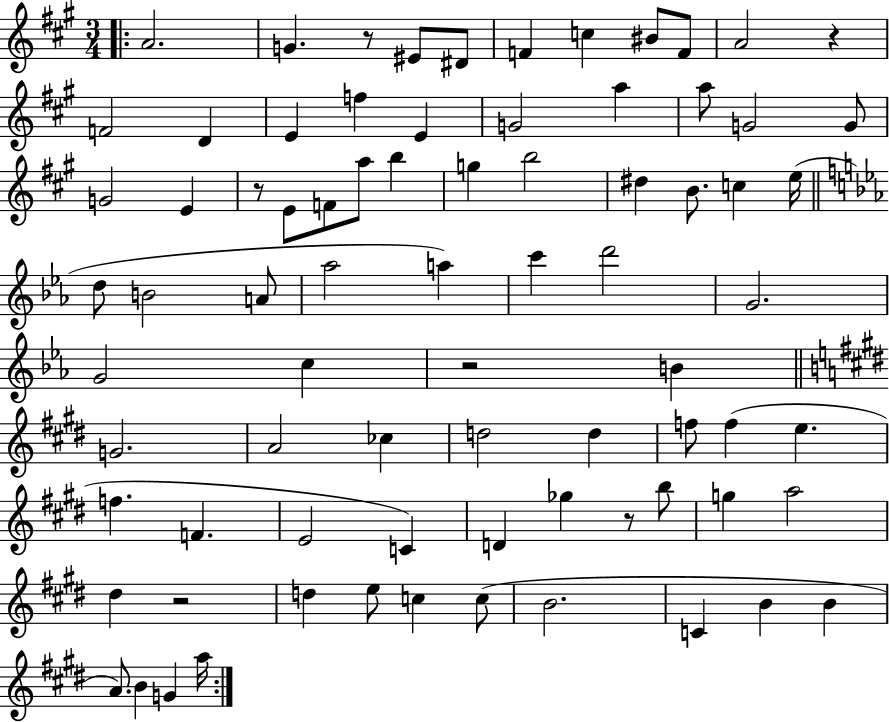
{
  \clef treble
  \numericTimeSignature
  \time 3/4
  \key a \major
  \repeat volta 2 { \bar ".|:" a'2. | g'4. r8 eis'8 dis'8 | f'4 c''4 bis'8 f'8 | a'2 r4 | \break f'2 d'4 | e'4 f''4 e'4 | g'2 a''4 | a''8 g'2 g'8 | \break g'2 e'4 | r8 e'8 f'8 a''8 b''4 | g''4 b''2 | dis''4 b'8. c''4 e''16( | \break \bar "||" \break \key c \minor d''8 b'2 a'8 | aes''2 a''4) | c'''4 d'''2 | g'2. | \break g'2 c''4 | r2 b'4 | \bar "||" \break \key e \major g'2. | a'2 ces''4 | d''2 d''4 | f''8 f''4( e''4. | \break f''4. f'4. | e'2 c'4) | d'4 ges''4 r8 b''8 | g''4 a''2 | \break dis''4 r2 | d''4 e''8 c''4 c''8( | b'2. | c'4 b'4 b'4 | \break a'8.) b'4 g'4 a''16 | }
}